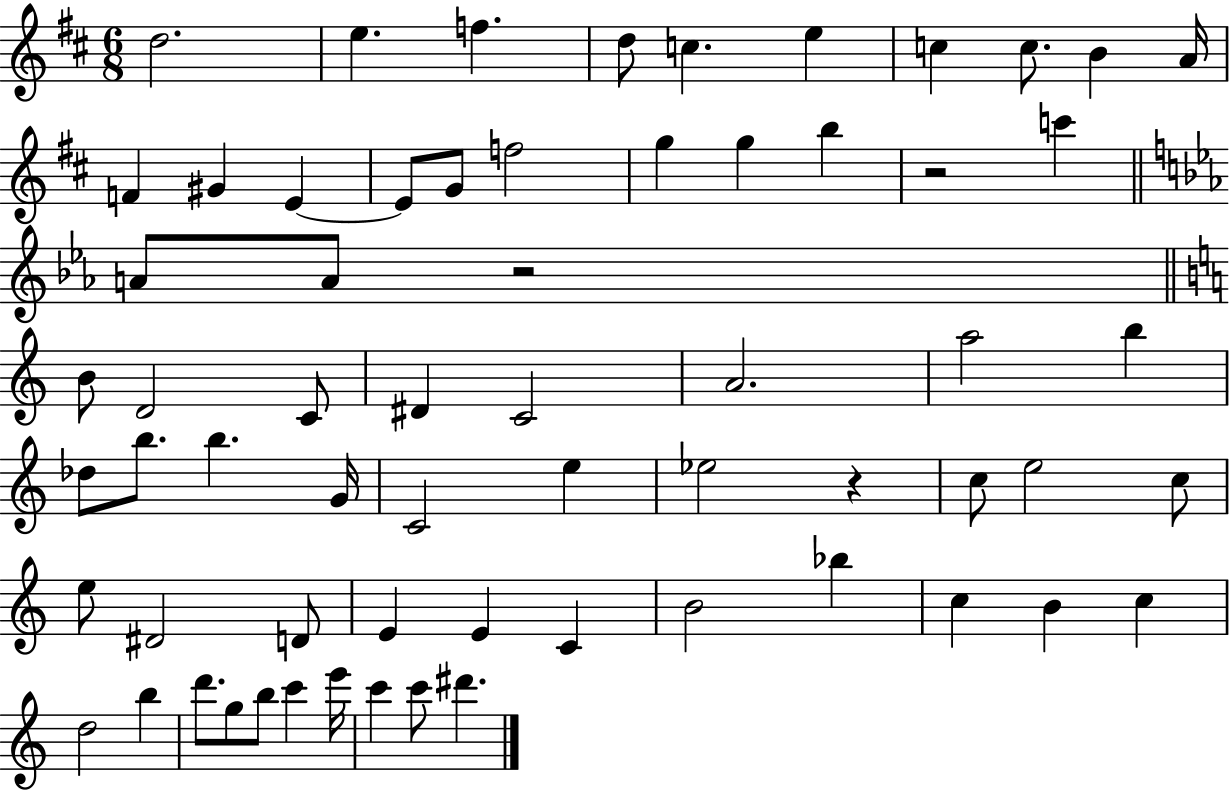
{
  \clef treble
  \numericTimeSignature
  \time 6/8
  \key d \major
  d''2. | e''4. f''4. | d''8 c''4. e''4 | c''4 c''8. b'4 a'16 | \break f'4 gis'4 e'4~ | e'8 g'8 f''2 | g''4 g''4 b''4 | r2 c'''4 | \break \bar "||" \break \key ees \major a'8 a'8 r2 | \bar "||" \break \key a \minor b'8 d'2 c'8 | dis'4 c'2 | a'2. | a''2 b''4 | \break des''8 b''8. b''4. g'16 | c'2 e''4 | ees''2 r4 | c''8 e''2 c''8 | \break e''8 dis'2 d'8 | e'4 e'4 c'4 | b'2 bes''4 | c''4 b'4 c''4 | \break d''2 b''4 | d'''8. g''8 b''8 c'''4 e'''16 | c'''4 c'''8 dis'''4. | \bar "|."
}